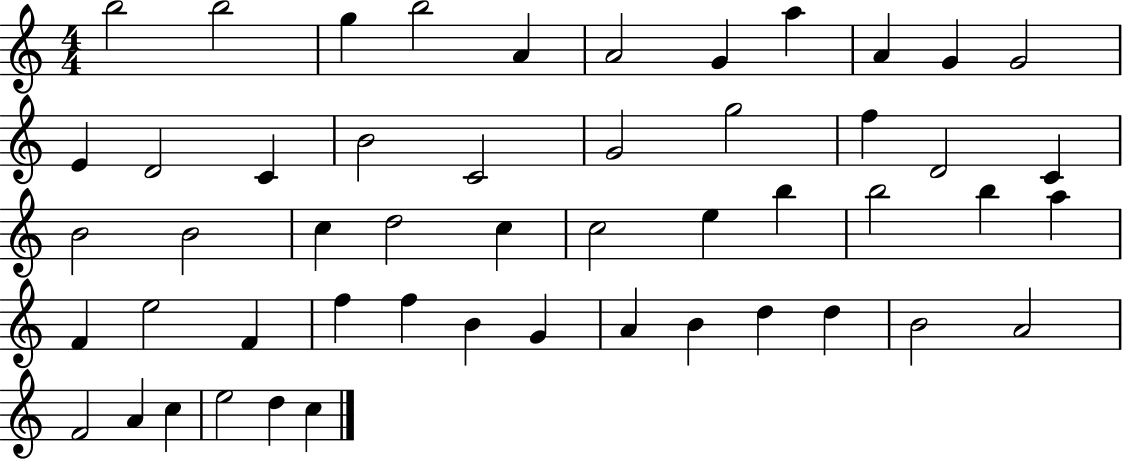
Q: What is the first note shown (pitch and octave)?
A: B5